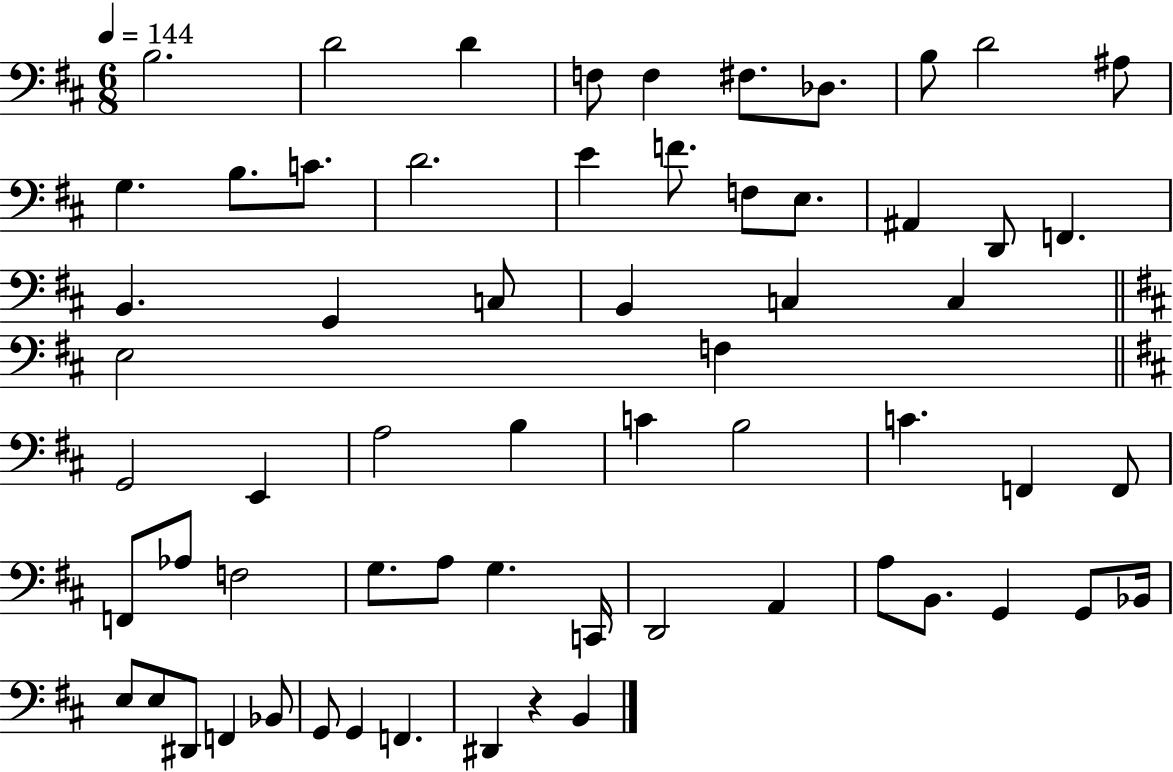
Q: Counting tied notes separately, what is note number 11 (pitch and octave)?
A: G3